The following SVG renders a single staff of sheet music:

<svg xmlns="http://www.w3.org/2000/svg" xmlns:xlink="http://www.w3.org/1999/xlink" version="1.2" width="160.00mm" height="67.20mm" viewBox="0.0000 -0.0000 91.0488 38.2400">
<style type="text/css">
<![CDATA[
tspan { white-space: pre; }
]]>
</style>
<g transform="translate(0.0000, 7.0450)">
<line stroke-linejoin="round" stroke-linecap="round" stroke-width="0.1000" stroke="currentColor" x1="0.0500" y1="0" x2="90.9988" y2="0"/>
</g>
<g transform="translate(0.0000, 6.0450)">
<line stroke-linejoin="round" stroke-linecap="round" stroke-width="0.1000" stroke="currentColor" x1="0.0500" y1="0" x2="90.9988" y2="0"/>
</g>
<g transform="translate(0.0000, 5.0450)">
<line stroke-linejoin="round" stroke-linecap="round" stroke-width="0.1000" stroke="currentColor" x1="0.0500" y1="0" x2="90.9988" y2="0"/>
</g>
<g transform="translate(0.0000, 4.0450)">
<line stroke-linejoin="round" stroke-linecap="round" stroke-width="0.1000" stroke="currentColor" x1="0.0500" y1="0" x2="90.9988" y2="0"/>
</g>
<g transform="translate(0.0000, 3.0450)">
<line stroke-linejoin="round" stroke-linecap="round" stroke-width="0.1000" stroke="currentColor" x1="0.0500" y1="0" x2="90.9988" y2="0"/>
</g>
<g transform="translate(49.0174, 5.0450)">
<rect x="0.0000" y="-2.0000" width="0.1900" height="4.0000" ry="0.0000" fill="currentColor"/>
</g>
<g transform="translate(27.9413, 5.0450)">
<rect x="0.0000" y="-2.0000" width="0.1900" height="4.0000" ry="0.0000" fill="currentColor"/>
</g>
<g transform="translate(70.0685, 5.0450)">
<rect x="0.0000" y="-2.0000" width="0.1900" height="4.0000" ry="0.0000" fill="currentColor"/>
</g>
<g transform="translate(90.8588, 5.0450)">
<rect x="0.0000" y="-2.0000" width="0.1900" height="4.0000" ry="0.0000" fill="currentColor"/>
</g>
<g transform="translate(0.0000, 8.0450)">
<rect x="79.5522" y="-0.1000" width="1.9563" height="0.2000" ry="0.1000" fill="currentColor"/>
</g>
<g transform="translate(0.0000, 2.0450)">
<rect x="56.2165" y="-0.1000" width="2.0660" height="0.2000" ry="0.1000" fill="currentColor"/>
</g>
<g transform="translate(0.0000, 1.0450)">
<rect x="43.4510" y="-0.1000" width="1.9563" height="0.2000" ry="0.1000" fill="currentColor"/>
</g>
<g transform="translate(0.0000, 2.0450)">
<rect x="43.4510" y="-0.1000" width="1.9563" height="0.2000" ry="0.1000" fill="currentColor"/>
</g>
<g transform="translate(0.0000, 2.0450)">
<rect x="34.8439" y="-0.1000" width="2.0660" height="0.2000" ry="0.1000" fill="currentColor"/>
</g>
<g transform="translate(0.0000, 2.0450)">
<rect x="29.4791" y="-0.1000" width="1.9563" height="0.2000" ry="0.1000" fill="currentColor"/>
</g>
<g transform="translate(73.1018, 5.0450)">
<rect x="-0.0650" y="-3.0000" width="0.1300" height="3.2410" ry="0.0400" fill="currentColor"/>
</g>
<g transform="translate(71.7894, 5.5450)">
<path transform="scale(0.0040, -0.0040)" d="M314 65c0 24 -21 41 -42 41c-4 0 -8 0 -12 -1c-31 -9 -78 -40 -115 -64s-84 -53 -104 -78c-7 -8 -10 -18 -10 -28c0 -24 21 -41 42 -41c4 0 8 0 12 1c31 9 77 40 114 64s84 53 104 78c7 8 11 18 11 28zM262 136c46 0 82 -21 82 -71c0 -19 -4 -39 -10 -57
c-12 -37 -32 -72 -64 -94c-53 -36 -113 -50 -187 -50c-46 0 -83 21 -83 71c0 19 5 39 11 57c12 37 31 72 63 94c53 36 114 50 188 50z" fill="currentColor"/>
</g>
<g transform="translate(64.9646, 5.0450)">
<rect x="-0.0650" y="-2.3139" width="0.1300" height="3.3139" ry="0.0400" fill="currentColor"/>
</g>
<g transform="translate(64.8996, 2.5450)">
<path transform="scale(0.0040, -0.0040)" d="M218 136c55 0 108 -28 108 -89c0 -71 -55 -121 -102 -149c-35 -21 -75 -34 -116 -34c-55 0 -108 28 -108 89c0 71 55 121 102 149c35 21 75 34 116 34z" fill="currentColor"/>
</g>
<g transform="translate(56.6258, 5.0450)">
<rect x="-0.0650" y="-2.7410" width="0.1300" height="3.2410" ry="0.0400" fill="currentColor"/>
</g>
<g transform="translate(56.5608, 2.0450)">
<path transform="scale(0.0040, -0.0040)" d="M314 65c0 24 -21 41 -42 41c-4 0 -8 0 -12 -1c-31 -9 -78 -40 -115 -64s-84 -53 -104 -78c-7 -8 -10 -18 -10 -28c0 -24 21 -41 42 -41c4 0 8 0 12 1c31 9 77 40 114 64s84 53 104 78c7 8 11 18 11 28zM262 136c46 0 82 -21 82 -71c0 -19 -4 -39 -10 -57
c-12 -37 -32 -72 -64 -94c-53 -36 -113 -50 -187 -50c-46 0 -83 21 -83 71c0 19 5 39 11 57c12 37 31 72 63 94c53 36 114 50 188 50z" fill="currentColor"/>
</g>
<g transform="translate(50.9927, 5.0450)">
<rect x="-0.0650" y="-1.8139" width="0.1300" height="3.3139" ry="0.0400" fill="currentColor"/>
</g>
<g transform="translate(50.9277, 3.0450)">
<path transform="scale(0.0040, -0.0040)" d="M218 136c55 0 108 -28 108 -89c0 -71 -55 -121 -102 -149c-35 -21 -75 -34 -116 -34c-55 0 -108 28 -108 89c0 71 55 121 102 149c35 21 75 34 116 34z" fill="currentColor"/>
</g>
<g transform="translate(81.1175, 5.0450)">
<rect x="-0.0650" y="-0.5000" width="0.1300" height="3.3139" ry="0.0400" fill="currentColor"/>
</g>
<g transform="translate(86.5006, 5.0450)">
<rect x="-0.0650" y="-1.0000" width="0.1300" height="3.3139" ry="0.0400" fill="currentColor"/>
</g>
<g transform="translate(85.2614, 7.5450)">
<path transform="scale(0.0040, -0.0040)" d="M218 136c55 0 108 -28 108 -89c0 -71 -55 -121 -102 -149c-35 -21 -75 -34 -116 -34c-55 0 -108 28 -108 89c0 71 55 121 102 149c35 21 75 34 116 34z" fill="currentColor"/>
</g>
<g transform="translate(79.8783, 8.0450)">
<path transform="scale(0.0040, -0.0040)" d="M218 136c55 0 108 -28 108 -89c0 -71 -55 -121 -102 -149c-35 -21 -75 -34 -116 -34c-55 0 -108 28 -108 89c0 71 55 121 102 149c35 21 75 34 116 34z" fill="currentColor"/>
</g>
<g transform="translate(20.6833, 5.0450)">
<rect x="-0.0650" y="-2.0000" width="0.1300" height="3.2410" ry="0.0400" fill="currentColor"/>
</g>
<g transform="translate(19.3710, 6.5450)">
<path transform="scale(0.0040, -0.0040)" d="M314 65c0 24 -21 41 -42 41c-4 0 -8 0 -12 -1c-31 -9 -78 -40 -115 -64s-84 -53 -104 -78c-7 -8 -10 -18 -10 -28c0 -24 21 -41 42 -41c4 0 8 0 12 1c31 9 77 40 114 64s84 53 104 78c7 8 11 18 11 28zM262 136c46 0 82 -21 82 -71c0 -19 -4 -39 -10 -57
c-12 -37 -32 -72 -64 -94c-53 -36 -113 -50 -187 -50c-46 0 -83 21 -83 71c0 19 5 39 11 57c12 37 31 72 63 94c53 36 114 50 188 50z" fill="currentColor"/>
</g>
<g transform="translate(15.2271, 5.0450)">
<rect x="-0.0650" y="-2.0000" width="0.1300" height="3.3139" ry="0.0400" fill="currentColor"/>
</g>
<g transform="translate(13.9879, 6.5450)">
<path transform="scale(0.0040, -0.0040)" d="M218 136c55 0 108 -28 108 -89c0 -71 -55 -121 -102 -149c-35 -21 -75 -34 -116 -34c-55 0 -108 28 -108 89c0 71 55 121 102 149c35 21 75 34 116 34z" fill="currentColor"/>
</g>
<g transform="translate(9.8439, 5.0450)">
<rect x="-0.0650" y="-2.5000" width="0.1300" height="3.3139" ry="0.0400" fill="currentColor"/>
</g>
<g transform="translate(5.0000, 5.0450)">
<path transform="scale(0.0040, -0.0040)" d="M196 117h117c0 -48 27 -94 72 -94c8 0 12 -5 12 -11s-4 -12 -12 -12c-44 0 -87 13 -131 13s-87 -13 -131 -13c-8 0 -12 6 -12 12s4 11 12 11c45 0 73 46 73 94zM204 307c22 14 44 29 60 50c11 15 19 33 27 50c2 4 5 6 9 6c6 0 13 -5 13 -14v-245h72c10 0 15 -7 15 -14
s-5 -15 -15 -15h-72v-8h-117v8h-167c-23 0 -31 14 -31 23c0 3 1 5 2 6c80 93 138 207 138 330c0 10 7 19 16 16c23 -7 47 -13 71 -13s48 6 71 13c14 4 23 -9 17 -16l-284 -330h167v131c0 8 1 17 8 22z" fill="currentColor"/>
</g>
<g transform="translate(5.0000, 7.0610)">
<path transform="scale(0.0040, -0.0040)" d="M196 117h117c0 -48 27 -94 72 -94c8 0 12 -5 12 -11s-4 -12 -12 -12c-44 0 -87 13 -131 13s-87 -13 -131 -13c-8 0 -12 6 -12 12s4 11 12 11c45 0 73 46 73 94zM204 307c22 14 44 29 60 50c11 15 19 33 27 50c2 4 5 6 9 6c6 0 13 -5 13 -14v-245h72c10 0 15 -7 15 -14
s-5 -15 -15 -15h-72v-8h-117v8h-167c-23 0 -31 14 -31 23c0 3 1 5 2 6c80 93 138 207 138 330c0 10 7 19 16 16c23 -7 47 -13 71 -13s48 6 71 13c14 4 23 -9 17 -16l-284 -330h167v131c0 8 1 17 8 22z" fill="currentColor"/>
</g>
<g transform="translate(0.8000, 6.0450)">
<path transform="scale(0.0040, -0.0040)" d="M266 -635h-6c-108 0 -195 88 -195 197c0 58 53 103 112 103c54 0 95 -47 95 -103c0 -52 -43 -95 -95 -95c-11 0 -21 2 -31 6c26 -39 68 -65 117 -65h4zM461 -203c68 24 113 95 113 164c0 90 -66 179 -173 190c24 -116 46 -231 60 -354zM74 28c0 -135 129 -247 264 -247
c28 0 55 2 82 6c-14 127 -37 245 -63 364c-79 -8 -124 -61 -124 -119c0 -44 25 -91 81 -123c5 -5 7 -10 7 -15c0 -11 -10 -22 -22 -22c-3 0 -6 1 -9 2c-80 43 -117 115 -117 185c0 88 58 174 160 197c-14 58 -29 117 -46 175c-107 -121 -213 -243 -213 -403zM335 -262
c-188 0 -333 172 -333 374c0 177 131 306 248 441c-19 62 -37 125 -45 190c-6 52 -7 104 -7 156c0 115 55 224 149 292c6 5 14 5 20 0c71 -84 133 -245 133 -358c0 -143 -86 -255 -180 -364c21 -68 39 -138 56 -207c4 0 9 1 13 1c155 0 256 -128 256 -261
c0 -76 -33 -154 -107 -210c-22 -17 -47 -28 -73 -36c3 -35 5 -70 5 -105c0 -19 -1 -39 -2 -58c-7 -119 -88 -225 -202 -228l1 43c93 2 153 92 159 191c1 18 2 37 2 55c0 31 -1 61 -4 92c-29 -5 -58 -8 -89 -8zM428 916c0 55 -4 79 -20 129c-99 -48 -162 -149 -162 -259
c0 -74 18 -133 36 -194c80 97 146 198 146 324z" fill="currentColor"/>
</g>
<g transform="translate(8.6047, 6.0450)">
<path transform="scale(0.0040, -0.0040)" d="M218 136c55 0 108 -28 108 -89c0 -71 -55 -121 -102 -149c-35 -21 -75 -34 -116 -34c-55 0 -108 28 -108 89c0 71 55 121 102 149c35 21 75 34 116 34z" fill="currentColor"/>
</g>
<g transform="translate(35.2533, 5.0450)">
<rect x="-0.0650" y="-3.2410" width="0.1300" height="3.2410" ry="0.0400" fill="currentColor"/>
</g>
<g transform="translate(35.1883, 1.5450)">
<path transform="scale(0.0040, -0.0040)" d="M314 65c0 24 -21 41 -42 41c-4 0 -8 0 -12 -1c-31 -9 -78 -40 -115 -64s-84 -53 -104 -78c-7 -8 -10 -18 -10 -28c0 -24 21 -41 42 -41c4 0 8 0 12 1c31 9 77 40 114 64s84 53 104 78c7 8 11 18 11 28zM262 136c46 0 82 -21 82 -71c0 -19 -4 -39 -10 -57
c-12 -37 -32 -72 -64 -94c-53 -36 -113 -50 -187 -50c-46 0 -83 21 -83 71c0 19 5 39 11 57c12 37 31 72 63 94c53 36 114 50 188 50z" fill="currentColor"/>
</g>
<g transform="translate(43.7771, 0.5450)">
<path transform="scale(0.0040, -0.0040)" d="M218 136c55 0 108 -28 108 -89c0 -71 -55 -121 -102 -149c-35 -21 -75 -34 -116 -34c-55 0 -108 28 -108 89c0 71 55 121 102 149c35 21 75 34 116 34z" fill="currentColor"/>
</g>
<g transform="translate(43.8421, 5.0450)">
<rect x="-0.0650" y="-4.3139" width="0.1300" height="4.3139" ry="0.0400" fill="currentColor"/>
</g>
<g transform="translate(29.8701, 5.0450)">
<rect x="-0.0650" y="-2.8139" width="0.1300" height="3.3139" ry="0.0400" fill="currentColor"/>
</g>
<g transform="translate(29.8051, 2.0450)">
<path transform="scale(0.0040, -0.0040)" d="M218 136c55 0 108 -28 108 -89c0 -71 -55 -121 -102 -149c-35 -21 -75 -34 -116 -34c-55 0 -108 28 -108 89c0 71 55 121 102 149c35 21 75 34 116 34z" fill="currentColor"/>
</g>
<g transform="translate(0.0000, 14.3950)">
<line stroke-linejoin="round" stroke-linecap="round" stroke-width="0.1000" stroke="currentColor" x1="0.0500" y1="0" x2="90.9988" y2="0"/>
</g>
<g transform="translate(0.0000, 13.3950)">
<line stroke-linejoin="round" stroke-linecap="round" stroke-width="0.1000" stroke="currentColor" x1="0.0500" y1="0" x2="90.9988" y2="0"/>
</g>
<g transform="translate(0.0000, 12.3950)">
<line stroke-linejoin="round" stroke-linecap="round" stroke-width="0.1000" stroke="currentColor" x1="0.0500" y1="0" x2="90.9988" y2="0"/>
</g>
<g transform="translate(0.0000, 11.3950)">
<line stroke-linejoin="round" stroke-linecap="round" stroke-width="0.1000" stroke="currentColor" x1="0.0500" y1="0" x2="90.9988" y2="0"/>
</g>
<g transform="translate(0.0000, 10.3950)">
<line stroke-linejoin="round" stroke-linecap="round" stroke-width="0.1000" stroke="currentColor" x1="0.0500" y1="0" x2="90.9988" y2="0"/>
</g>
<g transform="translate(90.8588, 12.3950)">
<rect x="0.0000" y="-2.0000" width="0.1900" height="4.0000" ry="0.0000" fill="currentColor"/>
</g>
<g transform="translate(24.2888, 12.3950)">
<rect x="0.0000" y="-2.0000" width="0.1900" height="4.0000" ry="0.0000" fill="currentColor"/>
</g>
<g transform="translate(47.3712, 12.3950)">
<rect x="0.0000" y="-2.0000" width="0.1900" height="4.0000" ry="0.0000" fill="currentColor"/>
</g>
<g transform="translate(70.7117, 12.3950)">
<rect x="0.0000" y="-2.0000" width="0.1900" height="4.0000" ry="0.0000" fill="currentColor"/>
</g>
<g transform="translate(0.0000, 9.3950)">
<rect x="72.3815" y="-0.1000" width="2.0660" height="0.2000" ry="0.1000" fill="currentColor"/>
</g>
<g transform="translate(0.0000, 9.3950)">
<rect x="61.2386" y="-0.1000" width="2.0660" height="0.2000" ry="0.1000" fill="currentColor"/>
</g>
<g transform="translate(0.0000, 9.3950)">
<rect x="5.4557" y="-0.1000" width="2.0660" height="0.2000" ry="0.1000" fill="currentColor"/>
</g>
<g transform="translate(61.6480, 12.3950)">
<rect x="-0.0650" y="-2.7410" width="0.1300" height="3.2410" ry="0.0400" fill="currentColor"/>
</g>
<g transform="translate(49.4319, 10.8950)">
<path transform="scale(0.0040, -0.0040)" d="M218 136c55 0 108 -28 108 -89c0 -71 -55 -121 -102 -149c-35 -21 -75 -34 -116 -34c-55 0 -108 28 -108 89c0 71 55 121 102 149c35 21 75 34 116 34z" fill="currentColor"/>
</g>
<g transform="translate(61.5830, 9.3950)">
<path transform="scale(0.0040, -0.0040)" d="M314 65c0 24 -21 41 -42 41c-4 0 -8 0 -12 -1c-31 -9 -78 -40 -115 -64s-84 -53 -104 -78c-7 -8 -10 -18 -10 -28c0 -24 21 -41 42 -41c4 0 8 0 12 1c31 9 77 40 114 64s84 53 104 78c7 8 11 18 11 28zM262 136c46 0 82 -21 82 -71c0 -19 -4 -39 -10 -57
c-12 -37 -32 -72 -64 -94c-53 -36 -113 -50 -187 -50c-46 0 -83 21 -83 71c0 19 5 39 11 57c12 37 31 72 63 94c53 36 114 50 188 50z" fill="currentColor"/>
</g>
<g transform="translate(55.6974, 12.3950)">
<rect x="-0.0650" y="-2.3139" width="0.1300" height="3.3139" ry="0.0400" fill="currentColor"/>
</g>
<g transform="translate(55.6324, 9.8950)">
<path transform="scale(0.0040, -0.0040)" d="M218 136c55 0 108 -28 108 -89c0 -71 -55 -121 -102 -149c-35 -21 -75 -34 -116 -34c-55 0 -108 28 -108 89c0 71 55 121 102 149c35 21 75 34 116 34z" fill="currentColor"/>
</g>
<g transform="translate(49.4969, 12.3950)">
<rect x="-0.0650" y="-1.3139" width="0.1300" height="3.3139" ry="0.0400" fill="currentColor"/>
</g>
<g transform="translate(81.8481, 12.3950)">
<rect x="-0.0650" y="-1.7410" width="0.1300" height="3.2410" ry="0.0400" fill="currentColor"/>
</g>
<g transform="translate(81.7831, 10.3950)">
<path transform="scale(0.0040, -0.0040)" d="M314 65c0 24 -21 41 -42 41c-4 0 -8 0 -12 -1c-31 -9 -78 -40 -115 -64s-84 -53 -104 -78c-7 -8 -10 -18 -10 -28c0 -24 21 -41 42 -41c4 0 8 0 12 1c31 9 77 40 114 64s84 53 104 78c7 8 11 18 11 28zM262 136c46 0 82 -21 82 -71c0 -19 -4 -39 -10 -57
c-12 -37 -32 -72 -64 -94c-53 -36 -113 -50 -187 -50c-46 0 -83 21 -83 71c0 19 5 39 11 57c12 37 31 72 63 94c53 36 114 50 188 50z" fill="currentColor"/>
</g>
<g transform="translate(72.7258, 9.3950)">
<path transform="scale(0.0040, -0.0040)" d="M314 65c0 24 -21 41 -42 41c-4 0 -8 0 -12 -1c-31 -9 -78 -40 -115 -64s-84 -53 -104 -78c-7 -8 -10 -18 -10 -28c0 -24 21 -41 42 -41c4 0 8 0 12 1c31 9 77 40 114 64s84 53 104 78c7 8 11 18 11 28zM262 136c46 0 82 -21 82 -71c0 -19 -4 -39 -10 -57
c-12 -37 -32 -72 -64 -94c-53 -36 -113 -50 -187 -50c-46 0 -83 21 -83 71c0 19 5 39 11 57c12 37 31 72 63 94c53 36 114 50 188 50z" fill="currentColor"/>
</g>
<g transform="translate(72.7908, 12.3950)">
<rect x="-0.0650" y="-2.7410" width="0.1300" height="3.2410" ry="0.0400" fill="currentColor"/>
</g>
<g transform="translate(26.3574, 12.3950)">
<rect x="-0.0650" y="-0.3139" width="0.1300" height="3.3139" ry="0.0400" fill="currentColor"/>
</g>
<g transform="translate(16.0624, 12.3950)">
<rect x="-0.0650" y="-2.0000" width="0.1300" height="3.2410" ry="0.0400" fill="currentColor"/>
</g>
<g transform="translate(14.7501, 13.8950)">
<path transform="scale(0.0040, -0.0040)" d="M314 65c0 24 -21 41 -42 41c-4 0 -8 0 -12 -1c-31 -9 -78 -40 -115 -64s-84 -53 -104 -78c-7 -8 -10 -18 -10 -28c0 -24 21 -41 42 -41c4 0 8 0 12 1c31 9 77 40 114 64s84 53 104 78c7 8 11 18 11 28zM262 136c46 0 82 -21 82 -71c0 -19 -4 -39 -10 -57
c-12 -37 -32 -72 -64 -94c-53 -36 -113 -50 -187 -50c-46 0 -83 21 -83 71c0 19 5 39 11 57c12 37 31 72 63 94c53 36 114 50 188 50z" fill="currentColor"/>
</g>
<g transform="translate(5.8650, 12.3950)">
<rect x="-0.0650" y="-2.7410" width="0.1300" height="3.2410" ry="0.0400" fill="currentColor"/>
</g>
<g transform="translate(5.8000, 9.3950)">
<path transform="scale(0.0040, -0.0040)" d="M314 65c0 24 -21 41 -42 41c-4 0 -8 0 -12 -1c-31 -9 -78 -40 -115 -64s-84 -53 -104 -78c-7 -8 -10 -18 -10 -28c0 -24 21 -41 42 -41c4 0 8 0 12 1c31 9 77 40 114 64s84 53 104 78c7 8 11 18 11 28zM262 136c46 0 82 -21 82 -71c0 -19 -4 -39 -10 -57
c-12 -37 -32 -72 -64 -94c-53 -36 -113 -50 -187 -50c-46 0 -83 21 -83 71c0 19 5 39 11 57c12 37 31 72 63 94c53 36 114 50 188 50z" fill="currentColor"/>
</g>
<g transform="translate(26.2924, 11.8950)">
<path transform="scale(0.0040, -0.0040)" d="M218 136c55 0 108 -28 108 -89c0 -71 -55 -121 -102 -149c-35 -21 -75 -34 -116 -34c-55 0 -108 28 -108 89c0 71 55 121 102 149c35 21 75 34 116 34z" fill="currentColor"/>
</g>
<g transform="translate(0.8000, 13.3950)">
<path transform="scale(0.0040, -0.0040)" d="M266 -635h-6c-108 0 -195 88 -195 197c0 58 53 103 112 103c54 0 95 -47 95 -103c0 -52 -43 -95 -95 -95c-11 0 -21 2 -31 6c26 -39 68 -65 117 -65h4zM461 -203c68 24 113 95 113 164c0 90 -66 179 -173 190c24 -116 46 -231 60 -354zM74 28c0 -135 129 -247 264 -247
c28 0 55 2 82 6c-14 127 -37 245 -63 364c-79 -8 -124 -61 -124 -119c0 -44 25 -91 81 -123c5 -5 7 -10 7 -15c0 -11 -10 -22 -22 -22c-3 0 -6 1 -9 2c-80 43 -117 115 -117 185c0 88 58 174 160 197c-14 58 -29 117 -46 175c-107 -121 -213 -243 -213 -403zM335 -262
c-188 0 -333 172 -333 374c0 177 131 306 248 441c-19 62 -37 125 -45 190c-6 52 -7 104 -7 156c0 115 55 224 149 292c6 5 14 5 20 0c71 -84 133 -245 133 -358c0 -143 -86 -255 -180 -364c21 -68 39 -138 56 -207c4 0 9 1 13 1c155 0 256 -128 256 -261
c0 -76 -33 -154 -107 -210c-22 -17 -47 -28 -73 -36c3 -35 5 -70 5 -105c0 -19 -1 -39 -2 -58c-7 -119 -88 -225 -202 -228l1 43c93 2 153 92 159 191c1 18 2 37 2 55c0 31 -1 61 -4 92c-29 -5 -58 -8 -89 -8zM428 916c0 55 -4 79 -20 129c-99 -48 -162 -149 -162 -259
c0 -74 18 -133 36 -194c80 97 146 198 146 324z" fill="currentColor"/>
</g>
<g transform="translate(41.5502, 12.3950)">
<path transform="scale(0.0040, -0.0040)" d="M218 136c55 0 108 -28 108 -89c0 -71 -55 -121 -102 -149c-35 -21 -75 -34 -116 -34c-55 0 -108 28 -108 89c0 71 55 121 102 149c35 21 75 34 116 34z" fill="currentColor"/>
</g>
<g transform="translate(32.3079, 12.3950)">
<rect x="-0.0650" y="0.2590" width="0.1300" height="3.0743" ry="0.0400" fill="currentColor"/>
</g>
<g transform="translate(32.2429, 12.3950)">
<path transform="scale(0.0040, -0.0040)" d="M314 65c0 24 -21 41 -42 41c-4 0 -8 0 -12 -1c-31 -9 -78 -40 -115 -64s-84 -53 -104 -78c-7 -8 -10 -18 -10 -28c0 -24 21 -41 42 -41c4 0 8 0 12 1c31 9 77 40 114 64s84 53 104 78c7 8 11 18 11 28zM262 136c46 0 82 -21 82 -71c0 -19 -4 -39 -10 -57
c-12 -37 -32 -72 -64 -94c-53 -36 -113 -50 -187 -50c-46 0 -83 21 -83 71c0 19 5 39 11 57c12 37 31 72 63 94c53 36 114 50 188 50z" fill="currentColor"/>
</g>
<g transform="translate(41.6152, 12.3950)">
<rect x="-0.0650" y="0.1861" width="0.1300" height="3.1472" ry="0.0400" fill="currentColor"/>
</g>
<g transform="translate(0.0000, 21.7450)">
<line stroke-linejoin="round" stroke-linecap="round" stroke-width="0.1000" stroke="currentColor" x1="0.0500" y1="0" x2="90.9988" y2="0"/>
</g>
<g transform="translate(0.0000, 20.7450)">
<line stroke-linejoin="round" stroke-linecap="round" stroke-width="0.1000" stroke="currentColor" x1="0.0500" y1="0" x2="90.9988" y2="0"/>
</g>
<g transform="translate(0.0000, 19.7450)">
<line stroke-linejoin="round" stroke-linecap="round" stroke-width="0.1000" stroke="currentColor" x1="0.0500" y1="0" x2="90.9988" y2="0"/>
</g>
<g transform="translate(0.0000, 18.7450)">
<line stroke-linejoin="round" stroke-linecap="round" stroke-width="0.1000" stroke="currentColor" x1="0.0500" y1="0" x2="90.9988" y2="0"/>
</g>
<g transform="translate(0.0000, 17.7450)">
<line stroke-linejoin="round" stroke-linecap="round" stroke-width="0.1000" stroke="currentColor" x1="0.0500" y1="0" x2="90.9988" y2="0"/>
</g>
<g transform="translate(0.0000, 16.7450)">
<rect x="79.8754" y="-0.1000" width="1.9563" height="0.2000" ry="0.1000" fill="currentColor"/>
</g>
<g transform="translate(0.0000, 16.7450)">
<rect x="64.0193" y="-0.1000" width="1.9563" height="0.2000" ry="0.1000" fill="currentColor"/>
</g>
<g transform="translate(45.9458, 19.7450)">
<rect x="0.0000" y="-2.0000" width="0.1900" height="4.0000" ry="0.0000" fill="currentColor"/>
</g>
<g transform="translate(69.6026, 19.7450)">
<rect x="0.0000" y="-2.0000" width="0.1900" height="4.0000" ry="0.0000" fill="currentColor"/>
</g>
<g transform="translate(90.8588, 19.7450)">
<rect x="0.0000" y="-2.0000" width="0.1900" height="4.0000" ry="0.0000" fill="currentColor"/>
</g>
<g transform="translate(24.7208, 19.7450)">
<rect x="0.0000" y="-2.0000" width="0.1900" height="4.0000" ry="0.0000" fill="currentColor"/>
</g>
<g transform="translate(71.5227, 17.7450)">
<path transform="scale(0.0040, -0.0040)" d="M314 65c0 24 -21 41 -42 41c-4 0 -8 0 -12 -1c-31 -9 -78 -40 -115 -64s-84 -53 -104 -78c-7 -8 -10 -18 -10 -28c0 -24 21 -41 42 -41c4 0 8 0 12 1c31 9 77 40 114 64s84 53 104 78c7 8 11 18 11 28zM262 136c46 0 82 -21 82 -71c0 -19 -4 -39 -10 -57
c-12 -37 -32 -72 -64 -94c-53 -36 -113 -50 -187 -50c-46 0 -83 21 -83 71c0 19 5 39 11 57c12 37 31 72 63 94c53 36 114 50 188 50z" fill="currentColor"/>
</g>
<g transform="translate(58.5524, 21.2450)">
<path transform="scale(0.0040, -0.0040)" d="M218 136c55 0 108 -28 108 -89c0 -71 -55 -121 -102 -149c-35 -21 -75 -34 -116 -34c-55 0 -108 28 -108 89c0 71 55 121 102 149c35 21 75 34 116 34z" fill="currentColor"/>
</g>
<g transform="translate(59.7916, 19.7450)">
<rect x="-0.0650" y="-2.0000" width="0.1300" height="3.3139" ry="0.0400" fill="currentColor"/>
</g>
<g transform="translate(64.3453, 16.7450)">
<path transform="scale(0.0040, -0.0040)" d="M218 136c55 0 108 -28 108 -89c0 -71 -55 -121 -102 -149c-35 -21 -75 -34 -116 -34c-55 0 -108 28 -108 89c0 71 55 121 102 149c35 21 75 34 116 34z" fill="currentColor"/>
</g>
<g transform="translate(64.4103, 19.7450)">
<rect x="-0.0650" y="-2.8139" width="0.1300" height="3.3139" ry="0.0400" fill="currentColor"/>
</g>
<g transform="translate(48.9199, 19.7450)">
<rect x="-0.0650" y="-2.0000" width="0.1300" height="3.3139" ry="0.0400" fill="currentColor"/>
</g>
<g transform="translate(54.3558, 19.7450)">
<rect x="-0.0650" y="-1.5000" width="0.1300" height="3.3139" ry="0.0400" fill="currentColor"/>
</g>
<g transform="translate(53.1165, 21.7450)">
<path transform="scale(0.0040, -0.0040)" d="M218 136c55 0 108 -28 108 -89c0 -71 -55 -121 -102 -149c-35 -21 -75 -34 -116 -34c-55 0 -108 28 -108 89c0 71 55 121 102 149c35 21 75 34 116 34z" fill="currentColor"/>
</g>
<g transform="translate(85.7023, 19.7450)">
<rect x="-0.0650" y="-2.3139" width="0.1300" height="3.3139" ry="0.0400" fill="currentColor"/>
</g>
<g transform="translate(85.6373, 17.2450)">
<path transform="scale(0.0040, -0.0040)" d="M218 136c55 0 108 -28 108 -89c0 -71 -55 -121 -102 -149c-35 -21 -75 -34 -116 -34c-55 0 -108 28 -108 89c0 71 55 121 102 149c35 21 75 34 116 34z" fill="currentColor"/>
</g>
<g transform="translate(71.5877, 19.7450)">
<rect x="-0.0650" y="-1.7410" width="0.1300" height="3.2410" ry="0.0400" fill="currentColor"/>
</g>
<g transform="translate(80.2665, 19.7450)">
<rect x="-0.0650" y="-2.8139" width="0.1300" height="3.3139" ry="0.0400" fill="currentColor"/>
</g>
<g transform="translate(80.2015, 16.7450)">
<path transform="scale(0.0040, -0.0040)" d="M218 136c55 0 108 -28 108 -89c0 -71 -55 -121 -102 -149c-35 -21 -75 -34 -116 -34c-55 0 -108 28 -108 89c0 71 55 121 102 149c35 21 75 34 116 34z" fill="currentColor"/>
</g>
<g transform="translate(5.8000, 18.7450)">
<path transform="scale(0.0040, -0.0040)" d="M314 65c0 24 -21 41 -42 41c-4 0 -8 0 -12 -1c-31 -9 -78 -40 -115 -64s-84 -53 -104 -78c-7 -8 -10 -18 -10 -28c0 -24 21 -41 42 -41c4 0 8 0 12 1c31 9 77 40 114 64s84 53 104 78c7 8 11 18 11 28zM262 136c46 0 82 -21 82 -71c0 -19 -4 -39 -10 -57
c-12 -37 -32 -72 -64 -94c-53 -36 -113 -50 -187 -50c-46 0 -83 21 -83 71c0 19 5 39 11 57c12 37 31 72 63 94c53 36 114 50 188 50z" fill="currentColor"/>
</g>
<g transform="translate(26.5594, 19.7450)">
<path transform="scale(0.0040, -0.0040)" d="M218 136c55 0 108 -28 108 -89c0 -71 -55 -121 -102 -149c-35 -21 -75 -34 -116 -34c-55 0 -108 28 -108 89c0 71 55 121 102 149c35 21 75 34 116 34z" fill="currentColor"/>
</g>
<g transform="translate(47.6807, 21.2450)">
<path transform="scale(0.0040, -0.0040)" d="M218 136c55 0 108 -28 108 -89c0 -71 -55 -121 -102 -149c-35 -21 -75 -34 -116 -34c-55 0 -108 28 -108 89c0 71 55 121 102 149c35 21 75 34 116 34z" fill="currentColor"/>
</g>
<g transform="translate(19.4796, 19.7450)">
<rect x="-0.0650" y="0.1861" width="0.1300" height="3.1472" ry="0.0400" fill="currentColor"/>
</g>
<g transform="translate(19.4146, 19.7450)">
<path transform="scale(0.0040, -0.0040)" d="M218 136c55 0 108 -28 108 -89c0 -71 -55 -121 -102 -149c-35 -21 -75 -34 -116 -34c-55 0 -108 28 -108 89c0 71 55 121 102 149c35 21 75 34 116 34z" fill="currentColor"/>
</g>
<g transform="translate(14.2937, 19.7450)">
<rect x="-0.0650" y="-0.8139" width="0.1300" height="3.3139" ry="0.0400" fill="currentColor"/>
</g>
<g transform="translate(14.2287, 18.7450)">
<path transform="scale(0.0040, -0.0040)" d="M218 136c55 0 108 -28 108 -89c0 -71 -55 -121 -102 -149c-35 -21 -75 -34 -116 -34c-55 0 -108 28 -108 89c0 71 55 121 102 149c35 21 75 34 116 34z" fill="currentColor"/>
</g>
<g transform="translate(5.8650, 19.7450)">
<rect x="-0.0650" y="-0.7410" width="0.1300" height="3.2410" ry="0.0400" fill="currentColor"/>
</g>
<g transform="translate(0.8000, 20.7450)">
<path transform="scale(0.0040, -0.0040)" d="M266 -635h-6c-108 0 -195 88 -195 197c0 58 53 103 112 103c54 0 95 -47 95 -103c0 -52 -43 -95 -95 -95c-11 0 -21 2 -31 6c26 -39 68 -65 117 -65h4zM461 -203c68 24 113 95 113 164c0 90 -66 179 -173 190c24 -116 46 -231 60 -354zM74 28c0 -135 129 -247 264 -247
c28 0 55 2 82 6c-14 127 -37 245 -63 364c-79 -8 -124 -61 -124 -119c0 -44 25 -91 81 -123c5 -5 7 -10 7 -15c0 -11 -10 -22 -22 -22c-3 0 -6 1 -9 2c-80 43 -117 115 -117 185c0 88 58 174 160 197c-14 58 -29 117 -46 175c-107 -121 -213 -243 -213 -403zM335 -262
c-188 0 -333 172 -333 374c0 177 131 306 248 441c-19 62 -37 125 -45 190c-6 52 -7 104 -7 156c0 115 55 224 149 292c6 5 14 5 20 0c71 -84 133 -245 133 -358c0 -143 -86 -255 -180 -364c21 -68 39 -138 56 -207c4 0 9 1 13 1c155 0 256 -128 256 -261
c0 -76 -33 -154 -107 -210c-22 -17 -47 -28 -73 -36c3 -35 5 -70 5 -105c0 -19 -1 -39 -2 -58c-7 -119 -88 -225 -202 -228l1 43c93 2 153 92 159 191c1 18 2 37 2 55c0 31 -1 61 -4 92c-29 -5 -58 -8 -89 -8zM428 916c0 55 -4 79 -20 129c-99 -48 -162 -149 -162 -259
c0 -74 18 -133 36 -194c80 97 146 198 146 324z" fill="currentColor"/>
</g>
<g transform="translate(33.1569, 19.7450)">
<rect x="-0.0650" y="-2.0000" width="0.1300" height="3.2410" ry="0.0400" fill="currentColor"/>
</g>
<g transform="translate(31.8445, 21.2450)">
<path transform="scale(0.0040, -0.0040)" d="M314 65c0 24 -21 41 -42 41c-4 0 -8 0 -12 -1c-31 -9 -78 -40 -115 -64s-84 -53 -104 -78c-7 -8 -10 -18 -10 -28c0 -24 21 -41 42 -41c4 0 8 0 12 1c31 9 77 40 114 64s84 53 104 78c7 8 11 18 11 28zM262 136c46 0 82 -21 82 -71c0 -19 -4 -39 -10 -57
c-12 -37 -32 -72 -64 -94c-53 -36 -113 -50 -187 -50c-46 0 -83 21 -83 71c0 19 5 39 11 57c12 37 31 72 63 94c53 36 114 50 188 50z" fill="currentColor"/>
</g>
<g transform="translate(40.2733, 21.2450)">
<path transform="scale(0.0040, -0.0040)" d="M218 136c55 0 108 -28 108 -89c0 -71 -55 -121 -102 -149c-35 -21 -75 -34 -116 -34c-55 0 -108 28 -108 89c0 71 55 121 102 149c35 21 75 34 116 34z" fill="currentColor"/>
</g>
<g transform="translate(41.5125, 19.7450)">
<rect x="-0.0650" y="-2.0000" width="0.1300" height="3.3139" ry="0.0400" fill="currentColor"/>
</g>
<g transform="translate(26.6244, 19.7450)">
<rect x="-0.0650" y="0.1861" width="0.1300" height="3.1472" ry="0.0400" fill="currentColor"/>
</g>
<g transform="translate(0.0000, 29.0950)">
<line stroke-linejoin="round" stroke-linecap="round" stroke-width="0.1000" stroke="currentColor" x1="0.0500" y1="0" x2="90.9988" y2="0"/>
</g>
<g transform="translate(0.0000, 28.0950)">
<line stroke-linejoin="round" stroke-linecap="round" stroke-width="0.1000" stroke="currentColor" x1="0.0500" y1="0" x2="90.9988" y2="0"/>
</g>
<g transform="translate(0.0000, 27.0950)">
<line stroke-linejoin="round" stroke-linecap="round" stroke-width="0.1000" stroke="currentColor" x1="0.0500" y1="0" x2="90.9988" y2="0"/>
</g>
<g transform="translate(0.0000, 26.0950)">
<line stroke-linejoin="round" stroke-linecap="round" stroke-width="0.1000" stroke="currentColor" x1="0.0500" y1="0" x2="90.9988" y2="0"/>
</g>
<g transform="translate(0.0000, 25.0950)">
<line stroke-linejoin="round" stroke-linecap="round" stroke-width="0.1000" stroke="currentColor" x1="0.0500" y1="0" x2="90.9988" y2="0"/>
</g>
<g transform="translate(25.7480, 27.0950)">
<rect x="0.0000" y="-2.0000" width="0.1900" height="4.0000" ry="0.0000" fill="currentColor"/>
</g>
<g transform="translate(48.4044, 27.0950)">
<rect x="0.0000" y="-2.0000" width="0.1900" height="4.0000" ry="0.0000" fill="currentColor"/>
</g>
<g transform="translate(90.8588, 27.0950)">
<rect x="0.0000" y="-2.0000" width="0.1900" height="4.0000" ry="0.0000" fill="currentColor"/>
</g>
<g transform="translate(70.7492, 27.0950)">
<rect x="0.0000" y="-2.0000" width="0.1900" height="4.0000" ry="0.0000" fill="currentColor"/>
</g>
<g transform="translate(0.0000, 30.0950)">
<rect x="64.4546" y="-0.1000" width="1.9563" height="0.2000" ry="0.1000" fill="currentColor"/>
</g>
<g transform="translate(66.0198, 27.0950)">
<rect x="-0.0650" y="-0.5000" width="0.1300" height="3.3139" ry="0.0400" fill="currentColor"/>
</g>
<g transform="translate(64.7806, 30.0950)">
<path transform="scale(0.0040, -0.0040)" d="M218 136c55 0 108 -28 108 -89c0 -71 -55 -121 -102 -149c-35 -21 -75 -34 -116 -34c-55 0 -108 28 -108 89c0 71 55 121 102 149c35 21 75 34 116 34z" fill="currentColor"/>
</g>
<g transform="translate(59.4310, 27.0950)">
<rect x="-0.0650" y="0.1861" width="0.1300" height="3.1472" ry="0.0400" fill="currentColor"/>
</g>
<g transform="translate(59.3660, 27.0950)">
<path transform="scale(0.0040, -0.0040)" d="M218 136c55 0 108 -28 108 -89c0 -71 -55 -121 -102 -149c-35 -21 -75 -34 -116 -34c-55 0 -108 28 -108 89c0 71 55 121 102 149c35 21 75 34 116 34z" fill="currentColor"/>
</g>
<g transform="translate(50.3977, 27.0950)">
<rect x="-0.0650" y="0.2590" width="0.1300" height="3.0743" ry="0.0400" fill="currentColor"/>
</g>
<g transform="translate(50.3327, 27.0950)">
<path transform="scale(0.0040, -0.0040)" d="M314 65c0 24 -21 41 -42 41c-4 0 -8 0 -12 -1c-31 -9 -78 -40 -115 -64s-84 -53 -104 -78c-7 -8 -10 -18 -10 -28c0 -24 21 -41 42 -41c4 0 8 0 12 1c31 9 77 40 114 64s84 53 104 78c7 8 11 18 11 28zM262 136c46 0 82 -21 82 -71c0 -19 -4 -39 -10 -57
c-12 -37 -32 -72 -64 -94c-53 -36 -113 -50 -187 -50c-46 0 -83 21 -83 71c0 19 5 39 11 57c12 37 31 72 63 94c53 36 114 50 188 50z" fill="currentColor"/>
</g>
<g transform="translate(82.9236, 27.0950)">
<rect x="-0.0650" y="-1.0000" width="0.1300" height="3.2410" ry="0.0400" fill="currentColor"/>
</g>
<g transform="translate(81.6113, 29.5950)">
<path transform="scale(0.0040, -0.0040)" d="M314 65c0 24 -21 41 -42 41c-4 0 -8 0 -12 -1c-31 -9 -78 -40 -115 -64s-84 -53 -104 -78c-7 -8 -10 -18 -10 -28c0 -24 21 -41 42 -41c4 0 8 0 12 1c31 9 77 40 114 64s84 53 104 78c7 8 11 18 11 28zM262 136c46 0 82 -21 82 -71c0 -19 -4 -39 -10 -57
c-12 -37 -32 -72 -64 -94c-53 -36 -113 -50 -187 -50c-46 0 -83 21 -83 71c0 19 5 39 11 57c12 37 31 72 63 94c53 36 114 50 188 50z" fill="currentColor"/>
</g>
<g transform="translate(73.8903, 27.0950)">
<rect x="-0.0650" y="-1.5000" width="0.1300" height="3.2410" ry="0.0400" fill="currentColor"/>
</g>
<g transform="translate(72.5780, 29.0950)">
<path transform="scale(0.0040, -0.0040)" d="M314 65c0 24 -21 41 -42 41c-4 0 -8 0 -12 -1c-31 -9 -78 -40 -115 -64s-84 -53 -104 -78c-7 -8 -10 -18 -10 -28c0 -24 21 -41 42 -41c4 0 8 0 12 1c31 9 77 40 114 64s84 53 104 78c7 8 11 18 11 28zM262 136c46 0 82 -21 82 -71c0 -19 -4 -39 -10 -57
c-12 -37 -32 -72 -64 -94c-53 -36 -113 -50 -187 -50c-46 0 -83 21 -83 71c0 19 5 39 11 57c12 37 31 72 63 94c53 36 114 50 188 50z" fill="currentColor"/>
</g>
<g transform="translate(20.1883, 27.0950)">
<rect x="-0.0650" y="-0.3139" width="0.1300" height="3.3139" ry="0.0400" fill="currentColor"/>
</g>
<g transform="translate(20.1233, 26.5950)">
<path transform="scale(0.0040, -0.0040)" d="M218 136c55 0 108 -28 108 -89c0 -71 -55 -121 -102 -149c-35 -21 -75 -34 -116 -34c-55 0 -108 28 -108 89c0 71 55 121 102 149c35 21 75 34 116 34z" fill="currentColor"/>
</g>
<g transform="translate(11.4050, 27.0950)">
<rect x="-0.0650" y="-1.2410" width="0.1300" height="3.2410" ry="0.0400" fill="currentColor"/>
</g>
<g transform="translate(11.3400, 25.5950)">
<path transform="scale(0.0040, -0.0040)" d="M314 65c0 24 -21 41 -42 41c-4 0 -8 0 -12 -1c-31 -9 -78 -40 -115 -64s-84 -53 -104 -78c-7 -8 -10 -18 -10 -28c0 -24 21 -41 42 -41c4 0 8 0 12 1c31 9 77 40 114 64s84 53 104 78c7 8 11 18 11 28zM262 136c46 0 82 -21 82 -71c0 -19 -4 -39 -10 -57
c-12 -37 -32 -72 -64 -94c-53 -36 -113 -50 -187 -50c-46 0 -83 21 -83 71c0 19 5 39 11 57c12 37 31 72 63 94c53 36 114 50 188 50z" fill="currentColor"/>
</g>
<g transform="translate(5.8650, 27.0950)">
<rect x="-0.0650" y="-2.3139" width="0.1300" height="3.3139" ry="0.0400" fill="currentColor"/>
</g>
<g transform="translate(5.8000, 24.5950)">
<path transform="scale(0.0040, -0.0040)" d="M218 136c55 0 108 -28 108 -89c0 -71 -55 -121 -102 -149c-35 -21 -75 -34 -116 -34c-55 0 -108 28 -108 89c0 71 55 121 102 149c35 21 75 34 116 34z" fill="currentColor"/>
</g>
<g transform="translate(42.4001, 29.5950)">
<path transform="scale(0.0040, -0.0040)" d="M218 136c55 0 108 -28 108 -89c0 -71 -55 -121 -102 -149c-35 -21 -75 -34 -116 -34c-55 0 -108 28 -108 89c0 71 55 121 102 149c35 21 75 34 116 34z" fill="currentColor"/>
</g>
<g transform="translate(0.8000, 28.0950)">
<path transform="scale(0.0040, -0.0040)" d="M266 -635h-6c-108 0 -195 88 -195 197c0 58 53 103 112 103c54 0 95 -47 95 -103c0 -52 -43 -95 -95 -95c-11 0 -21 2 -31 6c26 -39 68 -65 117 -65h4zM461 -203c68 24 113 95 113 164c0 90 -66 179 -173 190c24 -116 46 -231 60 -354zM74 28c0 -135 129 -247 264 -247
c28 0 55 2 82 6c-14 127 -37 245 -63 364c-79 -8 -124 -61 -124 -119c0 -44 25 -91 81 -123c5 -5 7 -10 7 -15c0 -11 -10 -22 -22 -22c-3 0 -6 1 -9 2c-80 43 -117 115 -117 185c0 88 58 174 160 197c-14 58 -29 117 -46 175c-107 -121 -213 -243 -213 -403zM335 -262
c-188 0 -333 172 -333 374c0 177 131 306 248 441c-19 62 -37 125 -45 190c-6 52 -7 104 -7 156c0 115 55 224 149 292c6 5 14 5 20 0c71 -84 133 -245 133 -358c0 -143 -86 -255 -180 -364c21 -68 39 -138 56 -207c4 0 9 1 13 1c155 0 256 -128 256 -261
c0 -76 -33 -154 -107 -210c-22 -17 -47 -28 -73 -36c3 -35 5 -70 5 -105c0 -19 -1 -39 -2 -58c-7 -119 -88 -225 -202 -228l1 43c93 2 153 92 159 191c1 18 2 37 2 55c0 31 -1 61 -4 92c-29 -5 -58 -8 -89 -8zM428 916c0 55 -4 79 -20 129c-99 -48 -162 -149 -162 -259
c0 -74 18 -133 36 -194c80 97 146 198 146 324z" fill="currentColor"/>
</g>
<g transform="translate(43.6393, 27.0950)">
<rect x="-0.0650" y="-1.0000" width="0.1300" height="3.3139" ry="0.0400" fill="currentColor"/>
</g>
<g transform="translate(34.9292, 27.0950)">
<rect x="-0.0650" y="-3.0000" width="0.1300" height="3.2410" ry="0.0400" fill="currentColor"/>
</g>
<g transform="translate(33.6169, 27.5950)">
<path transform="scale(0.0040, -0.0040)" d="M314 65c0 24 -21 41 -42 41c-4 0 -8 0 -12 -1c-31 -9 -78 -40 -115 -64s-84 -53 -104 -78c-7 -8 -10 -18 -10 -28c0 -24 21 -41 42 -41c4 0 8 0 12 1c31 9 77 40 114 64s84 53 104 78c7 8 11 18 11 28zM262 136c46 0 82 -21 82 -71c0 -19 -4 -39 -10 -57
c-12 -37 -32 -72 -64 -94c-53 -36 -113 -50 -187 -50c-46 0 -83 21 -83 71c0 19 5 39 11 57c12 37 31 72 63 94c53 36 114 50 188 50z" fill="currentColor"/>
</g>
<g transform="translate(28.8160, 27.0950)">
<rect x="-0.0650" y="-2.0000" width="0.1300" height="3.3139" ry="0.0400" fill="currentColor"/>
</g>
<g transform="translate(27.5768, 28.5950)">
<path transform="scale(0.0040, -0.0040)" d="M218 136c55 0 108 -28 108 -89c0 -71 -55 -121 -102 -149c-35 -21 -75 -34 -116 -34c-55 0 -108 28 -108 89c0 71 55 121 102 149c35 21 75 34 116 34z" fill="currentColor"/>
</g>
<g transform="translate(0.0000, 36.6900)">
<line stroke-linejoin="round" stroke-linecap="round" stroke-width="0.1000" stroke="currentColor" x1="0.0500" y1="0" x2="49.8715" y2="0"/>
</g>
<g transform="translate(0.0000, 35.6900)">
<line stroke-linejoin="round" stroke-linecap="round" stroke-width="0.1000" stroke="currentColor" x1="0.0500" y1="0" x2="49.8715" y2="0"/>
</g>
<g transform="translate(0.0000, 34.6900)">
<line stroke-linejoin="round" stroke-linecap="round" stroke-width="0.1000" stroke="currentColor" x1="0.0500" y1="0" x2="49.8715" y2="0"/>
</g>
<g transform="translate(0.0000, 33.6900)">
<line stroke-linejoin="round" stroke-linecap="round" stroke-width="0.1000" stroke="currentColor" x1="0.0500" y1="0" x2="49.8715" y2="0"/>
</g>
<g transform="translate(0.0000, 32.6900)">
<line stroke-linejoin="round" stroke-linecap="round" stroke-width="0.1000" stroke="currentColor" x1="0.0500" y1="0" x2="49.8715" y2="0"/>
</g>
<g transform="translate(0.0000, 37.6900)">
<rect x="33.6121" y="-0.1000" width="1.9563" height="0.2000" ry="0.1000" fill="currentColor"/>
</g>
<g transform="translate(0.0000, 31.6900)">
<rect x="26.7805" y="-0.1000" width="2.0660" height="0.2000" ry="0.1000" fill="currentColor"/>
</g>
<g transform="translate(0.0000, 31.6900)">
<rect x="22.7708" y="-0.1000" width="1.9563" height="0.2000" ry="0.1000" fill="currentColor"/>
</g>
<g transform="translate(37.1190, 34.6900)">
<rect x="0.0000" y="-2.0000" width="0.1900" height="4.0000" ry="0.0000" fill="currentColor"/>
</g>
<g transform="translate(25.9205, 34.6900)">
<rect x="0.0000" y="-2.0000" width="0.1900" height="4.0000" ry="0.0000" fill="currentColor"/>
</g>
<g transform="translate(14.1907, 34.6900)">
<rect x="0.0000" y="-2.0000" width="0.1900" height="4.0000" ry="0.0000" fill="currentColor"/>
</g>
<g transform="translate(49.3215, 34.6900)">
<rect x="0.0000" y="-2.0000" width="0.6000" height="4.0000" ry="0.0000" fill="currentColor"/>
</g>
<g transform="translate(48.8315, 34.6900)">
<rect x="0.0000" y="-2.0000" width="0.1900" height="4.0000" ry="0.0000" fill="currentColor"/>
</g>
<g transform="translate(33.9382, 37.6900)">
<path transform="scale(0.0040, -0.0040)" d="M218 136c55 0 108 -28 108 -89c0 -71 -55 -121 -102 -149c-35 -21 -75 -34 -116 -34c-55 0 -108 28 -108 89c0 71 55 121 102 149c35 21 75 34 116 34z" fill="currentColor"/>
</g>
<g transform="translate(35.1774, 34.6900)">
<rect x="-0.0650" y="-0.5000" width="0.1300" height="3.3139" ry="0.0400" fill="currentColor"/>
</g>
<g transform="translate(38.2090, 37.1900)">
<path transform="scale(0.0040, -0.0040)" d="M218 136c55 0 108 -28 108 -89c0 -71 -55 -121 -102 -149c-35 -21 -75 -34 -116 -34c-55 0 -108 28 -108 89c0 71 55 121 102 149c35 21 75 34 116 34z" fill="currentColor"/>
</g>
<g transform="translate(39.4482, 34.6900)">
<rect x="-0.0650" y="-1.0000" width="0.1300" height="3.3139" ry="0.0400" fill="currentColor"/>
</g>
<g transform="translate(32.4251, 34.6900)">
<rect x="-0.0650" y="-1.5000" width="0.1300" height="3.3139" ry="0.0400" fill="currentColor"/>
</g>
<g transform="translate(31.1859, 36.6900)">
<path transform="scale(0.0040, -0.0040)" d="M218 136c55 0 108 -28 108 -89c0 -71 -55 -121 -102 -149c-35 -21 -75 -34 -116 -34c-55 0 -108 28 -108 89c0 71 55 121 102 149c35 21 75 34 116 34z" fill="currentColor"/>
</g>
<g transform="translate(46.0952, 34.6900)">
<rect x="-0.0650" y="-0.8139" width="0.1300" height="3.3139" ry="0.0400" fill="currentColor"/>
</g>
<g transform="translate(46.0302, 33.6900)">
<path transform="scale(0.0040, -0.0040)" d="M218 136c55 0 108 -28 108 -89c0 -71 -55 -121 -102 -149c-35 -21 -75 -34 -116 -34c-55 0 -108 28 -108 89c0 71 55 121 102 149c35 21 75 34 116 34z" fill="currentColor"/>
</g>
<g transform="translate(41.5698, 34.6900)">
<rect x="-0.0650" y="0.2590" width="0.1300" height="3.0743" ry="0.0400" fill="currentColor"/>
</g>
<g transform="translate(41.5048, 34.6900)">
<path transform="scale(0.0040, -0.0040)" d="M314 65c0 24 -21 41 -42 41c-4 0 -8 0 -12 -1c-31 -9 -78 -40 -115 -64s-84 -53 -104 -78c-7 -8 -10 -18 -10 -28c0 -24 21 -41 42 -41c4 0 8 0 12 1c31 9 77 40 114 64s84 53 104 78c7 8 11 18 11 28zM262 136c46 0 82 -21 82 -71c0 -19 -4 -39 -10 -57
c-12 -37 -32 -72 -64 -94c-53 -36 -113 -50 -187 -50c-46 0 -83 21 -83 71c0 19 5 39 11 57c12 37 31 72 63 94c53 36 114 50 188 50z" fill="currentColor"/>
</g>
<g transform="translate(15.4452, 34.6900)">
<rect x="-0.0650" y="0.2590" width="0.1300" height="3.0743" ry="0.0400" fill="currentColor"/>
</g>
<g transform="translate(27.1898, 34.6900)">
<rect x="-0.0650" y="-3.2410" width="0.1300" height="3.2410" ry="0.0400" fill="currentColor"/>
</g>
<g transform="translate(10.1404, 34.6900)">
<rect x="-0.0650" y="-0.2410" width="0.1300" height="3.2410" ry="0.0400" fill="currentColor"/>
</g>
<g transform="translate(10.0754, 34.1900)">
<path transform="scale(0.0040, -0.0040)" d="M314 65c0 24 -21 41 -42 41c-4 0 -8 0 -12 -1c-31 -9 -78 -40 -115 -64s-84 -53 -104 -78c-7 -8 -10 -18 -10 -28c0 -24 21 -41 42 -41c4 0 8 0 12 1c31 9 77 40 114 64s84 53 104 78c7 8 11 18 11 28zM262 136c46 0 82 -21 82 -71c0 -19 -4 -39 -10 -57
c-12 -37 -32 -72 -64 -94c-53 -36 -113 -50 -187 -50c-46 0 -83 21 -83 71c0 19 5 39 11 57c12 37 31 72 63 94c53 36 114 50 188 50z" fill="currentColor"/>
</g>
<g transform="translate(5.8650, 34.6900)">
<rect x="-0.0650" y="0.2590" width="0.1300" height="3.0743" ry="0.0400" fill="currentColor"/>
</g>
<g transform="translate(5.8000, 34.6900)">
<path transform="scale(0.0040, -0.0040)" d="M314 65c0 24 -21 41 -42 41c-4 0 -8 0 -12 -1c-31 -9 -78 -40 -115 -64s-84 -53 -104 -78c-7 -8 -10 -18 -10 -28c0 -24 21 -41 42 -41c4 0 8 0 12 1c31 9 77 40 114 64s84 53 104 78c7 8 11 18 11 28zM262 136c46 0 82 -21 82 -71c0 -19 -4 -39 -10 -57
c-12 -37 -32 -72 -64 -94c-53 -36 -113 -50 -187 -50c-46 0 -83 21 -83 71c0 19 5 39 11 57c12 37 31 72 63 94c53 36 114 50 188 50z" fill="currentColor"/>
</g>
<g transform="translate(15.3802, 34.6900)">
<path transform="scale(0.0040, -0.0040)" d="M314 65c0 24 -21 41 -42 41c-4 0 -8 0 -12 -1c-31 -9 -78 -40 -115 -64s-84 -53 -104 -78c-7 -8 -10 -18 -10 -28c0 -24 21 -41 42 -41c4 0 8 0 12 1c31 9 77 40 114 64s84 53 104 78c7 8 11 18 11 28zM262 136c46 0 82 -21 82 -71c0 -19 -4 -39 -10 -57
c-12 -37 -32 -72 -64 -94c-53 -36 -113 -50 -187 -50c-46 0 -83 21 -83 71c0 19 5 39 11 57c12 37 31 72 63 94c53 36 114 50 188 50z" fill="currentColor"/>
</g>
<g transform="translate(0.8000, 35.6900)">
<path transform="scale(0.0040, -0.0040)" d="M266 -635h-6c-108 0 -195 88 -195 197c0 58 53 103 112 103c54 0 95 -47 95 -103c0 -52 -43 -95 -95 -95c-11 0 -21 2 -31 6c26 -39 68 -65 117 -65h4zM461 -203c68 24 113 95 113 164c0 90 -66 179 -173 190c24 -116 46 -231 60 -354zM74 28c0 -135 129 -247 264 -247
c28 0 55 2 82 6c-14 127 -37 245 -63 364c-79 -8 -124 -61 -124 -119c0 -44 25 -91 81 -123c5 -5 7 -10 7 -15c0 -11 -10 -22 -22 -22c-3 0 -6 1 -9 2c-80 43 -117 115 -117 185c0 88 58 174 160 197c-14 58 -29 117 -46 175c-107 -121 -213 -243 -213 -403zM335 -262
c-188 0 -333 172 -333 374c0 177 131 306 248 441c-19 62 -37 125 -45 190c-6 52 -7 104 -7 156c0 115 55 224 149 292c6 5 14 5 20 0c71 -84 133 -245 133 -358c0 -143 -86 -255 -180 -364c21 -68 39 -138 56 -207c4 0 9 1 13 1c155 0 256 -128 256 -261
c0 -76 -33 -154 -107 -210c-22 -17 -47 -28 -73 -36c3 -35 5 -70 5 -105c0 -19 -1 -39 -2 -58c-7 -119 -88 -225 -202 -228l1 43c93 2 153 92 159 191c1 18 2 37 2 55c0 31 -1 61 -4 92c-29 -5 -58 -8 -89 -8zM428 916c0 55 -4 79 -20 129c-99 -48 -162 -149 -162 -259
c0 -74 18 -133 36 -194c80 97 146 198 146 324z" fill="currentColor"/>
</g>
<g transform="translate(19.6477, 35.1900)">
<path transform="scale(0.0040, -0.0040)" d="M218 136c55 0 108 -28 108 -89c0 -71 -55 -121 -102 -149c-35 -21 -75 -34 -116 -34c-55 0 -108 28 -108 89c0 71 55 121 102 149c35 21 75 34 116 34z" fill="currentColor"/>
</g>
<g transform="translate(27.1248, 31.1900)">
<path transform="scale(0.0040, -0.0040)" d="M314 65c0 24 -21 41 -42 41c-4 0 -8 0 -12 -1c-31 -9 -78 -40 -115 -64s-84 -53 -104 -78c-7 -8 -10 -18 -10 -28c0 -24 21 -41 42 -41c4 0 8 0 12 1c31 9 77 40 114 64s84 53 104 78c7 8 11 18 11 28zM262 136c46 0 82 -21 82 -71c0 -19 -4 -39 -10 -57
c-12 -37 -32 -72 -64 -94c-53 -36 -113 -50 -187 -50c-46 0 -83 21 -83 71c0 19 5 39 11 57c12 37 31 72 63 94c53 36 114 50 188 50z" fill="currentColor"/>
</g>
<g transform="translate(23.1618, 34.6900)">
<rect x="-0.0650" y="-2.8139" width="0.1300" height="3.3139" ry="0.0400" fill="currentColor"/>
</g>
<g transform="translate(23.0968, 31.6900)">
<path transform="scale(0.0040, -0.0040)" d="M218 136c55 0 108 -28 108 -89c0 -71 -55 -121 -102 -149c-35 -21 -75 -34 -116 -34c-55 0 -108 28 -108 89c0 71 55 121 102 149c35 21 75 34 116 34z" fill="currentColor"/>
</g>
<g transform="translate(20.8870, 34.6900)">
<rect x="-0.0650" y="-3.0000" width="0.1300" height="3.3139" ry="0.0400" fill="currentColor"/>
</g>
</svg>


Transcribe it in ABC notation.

X:1
T:
M:4/4
L:1/8
K:C
G2 F2 F4 | a2 b4 d'2 | f2 a4 g2 | A4 C2 D2 |
a4 F4 | c2 B4 B2 | e2 g2 a4 | a4 f4 |
d4 d2 B2 | B2 F4 F2 | F2 E2 F2 a2 | f4 a2 g2 |
g2 e4 c2 | F2 A4 D2 | B4 B2 C2 | E4 D4 |
B4 c4 | B4 A2 a2 | b4 E2 C2 | D2 B4 d2 |]